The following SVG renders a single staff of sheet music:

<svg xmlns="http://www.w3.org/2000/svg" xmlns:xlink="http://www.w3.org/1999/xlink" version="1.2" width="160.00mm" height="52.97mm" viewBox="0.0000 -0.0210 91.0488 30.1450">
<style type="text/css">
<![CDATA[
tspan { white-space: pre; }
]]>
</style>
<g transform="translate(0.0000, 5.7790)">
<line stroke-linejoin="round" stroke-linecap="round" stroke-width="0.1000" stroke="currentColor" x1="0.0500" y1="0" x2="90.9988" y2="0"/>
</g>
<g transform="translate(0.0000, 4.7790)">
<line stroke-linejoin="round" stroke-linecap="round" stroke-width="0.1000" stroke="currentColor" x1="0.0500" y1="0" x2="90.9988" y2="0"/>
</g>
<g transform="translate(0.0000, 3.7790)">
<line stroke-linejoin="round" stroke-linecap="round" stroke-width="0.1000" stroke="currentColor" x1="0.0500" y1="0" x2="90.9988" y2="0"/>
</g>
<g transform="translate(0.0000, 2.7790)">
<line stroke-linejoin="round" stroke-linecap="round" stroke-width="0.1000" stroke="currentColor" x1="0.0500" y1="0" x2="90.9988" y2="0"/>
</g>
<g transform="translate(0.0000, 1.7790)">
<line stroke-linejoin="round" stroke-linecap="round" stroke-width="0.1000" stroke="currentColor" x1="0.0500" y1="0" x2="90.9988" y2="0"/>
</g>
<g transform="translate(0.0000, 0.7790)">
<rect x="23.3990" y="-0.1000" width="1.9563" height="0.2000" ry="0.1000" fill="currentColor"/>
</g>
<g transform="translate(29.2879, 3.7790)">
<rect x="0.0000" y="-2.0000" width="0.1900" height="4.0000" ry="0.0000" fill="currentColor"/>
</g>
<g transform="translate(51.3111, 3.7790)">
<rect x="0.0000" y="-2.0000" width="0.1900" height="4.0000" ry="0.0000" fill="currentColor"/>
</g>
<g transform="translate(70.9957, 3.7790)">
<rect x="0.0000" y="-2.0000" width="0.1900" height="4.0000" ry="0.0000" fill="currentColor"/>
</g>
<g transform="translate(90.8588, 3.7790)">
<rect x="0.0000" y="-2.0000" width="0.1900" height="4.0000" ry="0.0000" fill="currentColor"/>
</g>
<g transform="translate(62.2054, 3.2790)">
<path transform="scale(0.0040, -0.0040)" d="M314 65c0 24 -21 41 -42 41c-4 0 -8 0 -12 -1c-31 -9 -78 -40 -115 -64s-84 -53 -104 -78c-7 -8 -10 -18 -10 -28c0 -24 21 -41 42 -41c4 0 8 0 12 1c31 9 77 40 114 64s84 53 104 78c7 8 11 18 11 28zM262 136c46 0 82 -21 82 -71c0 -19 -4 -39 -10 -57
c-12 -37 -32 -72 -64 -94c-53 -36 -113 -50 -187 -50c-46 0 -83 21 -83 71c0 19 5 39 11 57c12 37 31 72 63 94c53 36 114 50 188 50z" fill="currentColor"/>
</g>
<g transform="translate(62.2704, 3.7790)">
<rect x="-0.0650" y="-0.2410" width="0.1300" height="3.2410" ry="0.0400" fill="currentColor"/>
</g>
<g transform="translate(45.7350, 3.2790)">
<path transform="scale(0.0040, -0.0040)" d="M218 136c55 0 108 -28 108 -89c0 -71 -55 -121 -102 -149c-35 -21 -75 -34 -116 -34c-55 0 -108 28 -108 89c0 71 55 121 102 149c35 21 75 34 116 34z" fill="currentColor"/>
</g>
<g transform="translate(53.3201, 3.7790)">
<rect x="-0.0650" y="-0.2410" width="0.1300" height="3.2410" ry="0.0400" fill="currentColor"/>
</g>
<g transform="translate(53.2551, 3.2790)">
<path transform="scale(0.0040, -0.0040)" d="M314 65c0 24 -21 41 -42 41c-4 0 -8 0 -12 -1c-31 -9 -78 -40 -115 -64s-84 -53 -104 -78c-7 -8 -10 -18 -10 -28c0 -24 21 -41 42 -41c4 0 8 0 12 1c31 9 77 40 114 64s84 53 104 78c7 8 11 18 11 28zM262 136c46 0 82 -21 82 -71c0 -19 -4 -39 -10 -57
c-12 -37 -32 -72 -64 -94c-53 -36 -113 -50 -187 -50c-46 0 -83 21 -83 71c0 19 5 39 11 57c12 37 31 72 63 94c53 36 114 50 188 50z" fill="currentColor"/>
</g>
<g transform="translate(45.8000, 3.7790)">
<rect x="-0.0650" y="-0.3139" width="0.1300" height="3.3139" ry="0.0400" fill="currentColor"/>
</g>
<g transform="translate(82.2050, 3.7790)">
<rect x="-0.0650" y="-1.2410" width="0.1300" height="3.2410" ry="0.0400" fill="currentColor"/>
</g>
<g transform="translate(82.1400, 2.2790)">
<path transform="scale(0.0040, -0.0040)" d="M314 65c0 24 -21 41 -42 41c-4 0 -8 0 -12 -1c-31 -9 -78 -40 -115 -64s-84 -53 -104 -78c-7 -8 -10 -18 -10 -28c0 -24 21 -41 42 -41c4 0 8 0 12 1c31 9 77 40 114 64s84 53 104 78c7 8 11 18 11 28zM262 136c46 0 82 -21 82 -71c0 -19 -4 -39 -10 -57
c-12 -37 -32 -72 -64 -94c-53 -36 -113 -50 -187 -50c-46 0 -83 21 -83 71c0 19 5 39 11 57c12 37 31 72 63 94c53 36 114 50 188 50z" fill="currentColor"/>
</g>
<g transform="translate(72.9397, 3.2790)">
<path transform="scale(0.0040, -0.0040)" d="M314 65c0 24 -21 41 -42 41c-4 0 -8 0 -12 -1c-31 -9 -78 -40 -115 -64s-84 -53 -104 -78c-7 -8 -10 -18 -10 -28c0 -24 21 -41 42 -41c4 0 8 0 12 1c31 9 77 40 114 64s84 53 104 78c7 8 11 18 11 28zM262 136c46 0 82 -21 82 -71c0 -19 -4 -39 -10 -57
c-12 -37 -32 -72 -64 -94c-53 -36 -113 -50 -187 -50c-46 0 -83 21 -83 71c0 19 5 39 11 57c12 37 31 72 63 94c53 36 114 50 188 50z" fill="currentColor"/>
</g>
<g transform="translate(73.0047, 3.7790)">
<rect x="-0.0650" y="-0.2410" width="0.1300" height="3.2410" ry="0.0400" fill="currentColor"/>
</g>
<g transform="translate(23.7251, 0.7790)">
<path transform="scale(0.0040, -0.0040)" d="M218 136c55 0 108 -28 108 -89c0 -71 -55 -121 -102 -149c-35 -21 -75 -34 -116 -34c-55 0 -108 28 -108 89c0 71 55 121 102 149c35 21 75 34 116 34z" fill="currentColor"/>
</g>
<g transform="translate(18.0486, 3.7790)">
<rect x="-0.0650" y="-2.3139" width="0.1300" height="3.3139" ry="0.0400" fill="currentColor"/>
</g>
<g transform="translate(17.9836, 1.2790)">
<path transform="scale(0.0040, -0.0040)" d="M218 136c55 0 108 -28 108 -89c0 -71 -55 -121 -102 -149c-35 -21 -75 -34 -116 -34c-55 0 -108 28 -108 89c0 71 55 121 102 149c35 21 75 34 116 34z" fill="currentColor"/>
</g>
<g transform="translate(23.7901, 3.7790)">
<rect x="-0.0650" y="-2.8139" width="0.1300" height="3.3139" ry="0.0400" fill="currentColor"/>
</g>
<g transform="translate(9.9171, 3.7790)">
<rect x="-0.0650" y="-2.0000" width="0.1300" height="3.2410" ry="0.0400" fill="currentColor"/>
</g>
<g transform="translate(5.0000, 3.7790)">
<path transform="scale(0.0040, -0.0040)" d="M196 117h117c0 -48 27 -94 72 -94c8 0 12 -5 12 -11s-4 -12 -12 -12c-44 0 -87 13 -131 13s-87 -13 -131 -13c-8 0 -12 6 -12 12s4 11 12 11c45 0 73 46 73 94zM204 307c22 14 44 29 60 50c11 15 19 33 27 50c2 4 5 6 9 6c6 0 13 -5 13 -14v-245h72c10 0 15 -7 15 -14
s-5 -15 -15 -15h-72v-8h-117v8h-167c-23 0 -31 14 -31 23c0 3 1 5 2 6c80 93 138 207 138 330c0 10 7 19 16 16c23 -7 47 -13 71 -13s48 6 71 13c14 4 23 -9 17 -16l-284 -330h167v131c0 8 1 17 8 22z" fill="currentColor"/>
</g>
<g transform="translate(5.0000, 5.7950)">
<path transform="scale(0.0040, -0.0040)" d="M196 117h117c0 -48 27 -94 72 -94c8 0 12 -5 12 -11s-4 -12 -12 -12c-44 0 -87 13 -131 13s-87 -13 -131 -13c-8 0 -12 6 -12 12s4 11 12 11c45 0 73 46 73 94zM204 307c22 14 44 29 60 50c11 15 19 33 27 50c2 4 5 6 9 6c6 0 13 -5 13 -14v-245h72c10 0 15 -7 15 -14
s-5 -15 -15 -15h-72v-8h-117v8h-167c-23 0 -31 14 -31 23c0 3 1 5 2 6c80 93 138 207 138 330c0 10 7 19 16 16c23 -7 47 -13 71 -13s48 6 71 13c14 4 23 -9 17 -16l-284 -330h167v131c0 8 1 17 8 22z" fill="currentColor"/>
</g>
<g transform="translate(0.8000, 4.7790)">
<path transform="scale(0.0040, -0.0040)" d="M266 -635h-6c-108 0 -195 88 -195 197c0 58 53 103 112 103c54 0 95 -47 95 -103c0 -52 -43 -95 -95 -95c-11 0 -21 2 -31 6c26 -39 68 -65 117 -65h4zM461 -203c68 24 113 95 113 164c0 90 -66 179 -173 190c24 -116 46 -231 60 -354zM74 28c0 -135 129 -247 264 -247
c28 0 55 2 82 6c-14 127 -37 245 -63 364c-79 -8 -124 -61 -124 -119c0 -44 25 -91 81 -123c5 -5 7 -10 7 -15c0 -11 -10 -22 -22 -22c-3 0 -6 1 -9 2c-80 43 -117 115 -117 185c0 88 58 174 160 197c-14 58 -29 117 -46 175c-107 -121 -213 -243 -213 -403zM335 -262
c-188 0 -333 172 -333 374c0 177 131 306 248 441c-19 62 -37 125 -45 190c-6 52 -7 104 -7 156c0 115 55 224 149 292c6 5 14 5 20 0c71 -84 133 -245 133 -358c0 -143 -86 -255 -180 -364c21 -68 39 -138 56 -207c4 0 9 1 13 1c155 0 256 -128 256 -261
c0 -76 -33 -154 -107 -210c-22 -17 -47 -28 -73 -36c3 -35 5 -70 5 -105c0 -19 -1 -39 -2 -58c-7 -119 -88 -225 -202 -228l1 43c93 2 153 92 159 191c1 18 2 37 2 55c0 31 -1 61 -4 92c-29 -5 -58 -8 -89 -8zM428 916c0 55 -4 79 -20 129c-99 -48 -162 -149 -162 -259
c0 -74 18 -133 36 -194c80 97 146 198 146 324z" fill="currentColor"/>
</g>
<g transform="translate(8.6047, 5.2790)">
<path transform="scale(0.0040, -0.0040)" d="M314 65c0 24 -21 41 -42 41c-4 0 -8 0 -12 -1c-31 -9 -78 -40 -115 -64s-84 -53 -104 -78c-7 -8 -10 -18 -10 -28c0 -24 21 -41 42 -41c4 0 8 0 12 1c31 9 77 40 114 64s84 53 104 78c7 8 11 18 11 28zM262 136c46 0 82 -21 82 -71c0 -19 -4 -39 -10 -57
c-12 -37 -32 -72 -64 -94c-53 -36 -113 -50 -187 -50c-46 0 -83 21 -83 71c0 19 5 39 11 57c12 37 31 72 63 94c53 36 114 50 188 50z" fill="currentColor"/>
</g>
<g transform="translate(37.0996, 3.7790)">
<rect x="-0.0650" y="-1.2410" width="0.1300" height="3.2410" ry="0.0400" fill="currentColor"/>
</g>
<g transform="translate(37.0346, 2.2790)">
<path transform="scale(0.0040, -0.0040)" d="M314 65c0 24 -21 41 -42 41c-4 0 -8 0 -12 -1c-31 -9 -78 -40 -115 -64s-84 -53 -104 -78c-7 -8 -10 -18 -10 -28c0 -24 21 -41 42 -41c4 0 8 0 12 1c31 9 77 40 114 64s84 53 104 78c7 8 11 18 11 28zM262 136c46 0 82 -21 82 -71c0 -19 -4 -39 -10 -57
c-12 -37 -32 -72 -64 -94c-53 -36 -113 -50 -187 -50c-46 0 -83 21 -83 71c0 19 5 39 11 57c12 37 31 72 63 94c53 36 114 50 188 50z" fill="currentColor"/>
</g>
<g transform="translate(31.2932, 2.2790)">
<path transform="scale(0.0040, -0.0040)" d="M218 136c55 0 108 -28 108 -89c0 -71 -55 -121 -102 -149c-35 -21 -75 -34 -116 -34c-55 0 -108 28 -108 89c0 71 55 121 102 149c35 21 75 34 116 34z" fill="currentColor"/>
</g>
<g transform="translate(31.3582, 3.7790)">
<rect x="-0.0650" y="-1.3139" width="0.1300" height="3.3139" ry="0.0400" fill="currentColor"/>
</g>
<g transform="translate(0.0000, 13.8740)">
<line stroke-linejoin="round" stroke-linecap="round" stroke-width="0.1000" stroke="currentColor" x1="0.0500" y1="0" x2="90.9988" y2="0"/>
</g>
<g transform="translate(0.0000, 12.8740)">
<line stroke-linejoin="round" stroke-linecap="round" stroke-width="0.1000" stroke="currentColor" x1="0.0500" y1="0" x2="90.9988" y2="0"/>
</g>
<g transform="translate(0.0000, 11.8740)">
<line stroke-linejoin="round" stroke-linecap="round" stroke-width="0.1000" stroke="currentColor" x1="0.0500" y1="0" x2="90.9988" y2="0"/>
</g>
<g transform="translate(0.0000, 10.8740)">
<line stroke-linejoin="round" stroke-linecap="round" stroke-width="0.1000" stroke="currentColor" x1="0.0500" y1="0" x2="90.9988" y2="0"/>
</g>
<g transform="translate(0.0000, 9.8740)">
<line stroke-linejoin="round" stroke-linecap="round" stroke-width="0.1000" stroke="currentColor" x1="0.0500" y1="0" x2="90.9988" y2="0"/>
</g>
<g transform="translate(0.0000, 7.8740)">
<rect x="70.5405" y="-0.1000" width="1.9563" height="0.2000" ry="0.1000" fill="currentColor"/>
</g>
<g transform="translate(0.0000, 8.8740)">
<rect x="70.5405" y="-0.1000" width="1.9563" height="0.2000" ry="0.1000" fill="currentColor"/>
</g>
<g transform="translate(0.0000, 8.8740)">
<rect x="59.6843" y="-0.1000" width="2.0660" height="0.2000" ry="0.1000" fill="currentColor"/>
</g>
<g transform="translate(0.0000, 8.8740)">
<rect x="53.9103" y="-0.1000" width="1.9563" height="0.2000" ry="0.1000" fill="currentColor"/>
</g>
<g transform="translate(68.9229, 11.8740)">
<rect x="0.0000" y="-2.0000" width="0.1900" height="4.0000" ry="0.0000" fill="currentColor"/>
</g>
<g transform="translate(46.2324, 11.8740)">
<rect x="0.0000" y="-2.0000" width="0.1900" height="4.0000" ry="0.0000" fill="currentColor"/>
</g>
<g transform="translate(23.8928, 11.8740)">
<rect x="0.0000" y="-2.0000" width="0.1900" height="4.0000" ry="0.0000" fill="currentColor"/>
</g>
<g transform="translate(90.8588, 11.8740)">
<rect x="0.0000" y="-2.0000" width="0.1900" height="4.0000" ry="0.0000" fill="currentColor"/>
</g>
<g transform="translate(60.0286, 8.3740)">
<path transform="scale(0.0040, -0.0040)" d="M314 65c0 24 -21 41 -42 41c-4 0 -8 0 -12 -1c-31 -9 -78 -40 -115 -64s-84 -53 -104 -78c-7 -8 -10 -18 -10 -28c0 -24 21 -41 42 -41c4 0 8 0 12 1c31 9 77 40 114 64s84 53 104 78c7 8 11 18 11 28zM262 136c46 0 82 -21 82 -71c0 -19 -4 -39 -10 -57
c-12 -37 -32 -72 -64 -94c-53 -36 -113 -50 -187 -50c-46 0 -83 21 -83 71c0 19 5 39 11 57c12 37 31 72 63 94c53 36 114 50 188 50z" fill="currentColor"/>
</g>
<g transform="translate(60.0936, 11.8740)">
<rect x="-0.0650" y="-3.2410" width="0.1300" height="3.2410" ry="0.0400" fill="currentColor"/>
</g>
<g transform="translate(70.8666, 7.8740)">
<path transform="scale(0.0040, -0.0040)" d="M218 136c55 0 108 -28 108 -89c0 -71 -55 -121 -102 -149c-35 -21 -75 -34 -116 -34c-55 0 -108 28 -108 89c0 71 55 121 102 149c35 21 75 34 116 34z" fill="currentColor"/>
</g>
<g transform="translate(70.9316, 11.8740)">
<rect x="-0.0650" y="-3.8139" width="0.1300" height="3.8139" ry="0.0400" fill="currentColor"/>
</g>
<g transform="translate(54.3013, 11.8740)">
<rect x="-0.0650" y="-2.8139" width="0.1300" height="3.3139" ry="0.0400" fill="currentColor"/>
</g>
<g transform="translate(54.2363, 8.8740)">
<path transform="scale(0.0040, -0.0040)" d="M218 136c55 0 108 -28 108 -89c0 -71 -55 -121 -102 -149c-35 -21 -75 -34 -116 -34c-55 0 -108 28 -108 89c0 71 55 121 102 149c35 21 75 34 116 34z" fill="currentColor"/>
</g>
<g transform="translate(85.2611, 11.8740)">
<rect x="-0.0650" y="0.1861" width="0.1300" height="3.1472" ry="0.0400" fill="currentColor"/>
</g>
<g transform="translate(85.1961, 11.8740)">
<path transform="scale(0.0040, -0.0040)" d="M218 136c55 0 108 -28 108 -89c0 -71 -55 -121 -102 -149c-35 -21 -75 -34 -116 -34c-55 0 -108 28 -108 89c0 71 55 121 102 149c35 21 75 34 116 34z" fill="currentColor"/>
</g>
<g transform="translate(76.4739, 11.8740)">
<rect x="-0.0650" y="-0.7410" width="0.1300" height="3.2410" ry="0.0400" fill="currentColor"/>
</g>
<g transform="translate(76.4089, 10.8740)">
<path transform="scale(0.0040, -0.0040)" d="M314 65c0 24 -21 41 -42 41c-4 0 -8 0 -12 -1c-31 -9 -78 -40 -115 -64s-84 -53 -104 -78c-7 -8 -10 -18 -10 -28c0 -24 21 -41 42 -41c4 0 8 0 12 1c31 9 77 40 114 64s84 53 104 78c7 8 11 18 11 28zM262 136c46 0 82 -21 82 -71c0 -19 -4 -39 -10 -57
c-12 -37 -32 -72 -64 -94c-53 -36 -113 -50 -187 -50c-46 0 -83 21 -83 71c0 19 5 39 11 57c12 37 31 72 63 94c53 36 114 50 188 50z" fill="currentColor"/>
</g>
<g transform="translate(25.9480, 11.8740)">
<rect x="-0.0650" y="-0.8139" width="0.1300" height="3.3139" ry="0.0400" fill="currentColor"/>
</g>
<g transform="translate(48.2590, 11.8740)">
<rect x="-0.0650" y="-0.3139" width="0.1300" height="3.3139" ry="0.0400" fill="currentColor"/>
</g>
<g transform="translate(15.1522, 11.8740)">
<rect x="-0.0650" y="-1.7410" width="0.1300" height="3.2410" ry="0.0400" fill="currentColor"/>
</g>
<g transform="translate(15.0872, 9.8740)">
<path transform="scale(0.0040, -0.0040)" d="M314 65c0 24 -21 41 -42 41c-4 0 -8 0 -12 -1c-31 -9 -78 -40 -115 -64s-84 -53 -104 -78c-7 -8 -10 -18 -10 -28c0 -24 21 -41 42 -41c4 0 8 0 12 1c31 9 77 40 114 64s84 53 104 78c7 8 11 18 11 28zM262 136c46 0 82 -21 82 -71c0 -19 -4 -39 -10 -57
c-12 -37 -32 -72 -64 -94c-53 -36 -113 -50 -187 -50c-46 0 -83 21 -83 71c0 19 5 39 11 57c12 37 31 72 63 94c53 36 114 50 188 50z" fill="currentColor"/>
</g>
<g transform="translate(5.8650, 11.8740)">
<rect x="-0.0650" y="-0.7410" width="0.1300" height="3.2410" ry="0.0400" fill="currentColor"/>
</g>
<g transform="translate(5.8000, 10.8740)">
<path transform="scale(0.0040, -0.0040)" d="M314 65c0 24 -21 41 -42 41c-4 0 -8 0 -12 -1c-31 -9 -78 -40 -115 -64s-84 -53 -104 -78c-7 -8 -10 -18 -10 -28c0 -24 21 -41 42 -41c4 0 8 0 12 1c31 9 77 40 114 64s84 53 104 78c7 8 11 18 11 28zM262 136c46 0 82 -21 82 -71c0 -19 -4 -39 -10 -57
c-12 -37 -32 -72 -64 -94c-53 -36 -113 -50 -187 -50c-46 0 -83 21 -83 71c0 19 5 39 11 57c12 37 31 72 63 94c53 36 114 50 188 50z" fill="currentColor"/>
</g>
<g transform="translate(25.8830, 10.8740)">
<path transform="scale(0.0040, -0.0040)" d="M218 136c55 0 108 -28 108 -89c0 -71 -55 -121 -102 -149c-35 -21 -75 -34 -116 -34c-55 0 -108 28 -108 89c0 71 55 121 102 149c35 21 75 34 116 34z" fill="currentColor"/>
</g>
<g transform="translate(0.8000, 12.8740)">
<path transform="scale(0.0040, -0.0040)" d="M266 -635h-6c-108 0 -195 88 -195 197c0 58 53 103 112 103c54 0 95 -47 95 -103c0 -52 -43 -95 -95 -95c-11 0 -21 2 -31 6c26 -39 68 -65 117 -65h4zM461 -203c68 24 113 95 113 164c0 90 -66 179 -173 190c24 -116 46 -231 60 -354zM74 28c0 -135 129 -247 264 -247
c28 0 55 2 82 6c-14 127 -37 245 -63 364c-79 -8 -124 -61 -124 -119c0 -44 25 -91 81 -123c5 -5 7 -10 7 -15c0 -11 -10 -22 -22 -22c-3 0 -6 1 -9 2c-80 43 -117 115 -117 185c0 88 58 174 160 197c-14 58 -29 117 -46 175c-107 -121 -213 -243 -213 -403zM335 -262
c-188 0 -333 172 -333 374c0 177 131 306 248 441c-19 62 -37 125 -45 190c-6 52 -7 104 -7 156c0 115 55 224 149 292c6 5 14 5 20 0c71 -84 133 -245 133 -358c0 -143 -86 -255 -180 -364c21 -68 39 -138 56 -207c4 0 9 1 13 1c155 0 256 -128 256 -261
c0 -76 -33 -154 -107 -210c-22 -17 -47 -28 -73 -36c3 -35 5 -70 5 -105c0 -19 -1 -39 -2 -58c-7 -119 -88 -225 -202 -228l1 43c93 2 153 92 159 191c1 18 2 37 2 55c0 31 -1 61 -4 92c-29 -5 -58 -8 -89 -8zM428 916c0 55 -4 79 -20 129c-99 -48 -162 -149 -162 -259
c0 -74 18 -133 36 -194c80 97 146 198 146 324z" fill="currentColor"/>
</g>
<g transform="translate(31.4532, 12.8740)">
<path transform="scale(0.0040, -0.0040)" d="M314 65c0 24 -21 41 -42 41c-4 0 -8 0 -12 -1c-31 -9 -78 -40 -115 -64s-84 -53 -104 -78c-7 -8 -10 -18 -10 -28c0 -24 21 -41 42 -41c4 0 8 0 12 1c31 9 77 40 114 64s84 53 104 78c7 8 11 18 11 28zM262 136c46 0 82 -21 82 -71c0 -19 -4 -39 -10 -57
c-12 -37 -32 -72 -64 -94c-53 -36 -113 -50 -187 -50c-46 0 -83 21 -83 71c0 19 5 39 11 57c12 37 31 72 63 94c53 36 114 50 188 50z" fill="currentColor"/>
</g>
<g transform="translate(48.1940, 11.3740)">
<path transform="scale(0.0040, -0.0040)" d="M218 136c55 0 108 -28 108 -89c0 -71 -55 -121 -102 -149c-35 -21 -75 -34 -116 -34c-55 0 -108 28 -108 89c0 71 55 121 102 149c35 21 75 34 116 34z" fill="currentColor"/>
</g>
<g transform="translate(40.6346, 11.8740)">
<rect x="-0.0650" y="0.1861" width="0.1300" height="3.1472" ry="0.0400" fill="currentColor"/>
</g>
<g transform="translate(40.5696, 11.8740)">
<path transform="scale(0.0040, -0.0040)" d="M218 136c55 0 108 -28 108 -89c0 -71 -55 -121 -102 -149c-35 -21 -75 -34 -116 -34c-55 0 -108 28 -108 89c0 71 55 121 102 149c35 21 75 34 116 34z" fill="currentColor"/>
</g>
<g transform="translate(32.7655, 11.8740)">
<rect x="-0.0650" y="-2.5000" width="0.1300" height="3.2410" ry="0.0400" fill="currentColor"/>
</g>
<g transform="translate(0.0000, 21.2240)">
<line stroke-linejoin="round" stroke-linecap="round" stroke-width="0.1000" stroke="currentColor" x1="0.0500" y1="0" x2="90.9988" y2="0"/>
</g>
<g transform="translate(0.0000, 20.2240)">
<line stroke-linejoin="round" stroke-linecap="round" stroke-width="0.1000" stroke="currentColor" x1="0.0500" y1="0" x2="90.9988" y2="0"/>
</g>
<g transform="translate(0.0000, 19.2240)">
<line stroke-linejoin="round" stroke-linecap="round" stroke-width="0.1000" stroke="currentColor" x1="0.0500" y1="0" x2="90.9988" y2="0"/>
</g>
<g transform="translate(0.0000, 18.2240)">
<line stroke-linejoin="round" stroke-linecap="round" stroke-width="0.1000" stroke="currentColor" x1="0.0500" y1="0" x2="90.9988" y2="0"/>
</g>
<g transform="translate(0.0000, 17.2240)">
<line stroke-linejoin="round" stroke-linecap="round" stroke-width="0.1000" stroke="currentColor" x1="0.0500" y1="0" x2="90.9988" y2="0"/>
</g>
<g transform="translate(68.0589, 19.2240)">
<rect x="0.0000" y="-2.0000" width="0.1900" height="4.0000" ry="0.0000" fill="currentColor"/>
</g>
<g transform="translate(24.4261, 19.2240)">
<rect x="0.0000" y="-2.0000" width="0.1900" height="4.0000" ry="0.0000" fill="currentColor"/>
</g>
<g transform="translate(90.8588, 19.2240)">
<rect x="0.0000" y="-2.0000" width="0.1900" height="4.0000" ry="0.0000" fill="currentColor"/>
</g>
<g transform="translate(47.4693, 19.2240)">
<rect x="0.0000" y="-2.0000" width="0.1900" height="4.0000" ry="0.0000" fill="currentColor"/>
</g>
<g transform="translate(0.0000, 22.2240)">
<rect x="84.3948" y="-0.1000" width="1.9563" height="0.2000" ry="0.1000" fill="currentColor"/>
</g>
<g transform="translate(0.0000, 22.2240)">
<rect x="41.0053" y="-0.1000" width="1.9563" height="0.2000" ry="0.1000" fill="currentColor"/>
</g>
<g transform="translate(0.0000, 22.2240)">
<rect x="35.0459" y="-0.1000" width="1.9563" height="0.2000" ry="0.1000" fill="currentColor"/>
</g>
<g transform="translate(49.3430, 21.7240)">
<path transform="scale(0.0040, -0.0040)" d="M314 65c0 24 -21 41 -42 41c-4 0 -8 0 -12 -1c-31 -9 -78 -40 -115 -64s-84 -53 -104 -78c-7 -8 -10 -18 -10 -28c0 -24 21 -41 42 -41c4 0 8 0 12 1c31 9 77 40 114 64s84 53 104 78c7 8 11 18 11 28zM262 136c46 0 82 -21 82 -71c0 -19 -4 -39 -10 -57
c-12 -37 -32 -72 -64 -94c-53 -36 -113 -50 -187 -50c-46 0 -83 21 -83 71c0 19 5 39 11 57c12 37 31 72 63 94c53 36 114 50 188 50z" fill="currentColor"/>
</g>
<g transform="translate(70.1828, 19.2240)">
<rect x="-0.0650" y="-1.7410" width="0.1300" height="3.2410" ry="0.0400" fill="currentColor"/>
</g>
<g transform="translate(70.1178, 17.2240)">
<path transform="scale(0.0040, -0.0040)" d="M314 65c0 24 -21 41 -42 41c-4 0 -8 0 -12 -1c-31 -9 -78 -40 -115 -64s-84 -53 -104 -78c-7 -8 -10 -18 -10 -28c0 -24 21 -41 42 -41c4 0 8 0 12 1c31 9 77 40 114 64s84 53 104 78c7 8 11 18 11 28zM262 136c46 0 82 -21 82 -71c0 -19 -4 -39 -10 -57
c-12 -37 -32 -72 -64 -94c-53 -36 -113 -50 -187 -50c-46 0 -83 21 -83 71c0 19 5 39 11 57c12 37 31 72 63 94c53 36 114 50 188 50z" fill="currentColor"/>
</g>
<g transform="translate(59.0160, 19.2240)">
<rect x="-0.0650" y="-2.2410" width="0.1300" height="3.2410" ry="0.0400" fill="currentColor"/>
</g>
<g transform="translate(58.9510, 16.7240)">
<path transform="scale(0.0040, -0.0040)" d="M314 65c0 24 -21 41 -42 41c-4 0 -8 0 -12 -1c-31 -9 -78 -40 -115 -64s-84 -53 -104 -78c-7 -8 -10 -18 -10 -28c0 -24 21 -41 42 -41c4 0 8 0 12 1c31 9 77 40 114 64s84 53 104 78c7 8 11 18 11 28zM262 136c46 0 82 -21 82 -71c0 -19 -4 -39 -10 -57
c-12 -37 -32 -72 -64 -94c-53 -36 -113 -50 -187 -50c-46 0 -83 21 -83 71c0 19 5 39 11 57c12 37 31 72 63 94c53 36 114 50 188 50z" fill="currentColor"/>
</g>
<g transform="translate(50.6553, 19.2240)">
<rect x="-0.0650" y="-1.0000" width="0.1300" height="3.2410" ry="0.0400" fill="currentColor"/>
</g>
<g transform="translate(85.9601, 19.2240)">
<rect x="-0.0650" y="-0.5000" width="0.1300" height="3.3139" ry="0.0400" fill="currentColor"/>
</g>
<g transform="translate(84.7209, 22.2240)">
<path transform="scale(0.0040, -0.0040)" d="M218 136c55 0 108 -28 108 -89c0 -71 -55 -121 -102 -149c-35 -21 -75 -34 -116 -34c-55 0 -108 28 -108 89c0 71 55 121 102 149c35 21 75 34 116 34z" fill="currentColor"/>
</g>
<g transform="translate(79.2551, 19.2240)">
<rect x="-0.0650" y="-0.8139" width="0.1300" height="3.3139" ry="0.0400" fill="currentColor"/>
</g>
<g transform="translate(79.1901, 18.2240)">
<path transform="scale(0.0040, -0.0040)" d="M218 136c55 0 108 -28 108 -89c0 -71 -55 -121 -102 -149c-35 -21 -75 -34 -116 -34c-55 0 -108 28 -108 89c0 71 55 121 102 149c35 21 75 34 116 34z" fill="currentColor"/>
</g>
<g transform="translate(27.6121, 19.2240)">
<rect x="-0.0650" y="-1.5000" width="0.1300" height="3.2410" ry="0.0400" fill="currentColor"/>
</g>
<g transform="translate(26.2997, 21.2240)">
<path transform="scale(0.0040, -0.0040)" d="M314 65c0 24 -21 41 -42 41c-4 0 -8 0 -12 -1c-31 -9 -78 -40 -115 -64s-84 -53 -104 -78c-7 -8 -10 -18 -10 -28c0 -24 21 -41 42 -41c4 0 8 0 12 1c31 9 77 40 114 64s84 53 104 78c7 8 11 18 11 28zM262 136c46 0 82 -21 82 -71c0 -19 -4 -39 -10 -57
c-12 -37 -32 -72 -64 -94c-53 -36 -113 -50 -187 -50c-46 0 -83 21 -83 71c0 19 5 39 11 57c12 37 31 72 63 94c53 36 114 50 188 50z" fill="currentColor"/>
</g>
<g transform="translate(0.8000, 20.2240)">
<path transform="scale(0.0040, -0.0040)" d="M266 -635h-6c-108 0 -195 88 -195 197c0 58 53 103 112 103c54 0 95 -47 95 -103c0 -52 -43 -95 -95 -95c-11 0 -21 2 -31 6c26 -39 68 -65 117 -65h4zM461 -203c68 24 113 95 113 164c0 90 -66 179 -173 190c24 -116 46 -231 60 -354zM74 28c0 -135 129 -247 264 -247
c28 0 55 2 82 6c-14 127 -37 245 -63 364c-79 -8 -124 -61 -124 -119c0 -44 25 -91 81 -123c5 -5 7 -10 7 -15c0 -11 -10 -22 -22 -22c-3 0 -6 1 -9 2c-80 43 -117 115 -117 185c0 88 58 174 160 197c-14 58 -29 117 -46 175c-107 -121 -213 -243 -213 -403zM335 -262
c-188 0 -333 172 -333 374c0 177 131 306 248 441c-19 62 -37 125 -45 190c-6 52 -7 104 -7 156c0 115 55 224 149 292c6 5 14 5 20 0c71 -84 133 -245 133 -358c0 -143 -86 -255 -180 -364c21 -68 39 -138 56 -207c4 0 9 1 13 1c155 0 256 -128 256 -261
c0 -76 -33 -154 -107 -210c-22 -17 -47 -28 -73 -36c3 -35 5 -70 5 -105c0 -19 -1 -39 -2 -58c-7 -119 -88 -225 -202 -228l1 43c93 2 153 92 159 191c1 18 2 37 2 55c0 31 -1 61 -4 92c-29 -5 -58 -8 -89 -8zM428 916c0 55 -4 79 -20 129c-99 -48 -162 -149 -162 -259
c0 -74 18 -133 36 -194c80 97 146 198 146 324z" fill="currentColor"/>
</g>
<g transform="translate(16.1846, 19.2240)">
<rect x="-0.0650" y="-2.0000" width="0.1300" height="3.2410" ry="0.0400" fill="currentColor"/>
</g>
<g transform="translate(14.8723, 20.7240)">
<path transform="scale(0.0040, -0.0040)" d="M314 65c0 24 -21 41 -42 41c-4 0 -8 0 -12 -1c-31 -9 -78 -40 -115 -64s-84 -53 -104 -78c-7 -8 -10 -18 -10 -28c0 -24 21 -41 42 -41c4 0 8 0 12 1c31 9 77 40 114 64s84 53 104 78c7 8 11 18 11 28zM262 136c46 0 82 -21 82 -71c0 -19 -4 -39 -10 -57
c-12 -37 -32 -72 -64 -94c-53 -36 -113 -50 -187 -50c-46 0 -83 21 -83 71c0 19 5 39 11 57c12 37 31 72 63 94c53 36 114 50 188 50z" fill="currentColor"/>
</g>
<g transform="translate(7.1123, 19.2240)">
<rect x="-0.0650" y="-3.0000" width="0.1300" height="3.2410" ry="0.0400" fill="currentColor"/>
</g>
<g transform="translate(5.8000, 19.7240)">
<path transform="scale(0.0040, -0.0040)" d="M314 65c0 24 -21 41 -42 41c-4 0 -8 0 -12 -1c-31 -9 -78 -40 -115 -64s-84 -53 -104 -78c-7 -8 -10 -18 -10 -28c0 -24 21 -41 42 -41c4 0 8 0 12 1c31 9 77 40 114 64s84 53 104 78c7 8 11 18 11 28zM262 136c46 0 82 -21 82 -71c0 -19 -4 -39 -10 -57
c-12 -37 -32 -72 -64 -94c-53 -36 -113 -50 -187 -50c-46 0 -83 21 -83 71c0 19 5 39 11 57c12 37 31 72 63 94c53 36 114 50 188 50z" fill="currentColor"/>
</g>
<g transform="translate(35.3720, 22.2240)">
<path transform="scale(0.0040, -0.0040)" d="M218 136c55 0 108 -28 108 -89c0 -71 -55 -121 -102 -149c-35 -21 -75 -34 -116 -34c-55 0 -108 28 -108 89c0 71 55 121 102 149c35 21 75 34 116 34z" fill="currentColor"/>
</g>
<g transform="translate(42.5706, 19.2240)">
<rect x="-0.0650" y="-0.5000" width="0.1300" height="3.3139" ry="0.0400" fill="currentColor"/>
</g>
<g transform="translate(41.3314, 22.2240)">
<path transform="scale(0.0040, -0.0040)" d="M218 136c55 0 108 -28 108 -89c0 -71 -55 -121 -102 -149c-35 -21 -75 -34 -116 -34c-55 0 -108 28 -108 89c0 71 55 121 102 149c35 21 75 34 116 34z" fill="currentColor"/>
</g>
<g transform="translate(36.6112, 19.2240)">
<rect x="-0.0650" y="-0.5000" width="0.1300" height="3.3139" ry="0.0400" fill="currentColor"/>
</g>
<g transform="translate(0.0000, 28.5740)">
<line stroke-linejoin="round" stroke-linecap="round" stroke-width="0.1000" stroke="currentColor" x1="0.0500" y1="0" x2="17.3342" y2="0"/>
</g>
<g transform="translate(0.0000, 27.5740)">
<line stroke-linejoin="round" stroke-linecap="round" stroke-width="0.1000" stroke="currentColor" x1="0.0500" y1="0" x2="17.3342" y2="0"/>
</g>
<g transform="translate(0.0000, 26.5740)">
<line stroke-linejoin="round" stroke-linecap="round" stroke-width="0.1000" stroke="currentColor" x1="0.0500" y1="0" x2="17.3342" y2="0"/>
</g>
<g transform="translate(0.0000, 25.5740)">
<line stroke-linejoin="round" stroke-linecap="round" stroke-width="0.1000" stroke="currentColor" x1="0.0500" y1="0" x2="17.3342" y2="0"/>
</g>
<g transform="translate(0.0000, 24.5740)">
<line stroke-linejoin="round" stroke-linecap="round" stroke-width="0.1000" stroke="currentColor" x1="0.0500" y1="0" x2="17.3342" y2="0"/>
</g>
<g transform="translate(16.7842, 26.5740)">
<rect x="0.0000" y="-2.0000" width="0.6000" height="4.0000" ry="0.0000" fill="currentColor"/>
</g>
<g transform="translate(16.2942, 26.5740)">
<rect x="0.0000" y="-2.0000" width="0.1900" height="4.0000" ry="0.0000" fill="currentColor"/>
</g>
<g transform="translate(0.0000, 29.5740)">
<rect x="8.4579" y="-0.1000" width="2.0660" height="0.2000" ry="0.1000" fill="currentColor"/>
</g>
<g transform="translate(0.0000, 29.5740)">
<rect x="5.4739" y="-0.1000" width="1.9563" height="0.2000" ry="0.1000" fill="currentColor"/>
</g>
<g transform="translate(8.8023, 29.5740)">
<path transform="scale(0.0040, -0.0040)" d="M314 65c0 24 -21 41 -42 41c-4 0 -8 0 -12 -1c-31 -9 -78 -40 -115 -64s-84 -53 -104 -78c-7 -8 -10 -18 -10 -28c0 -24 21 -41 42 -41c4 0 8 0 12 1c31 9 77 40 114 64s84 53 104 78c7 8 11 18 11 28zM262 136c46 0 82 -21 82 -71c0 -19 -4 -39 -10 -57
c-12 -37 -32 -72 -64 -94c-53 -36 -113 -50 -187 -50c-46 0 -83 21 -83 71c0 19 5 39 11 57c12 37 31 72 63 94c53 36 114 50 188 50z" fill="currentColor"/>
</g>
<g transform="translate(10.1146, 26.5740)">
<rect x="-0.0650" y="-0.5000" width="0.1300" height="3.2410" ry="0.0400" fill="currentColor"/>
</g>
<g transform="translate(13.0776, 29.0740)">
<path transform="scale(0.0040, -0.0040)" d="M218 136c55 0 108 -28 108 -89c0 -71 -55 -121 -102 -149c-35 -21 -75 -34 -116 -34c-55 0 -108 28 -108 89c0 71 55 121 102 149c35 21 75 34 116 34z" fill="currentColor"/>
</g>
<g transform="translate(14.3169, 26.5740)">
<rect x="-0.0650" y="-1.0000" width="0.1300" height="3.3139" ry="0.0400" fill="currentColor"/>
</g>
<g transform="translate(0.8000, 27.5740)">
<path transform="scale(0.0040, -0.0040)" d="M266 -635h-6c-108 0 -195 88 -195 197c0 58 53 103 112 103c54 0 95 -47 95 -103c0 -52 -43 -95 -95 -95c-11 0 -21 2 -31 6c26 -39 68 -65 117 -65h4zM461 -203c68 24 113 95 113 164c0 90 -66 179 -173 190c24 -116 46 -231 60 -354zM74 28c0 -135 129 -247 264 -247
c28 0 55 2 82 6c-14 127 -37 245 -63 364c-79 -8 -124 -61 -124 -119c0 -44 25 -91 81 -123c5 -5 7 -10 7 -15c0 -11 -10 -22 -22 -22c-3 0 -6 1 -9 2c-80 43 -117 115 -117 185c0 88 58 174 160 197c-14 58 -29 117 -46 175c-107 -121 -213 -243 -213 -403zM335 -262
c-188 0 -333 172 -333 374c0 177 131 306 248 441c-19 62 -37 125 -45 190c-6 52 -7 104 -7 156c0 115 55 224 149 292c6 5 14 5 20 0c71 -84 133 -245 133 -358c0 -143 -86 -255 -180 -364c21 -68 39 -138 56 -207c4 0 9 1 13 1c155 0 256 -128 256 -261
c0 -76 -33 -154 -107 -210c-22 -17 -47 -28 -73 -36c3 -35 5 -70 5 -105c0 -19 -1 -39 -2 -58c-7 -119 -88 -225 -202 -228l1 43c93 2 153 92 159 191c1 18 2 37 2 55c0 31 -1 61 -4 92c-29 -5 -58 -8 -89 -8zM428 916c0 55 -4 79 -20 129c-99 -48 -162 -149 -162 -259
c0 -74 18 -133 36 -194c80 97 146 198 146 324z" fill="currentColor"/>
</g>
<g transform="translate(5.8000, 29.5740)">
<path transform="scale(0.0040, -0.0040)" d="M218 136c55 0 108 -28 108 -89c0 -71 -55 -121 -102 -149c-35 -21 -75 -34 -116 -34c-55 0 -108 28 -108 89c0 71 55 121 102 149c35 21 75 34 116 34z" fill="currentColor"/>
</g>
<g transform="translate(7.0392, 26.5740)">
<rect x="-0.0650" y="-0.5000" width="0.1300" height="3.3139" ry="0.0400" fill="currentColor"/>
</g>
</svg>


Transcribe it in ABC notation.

X:1
T:
M:4/4
L:1/8
K:C
F4 g2 a2 | e2 e4 c2 | c4 c4 | c4 e4 |
d4 f4 | d2 G4 B2 | c2 a2 b4 | c'2 d4 B2 |
A4 F4 | E4 C2 C2 | D4 g4 | f4 d2 C2 |
C2 C4 D2 |]